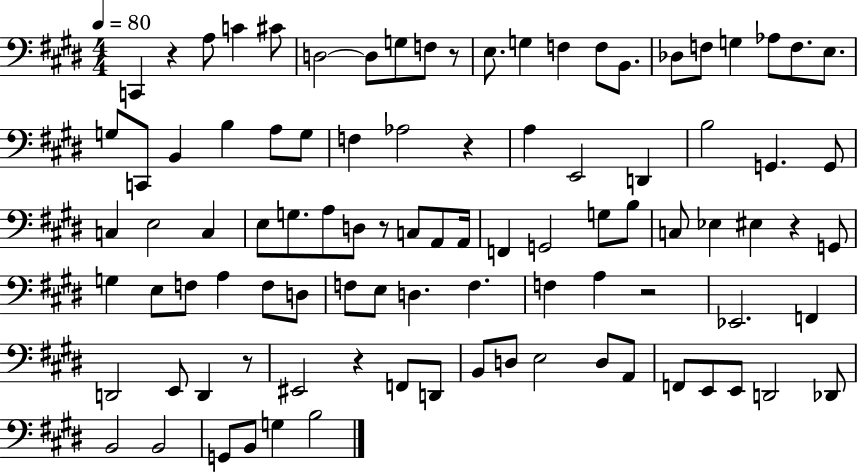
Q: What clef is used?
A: bass